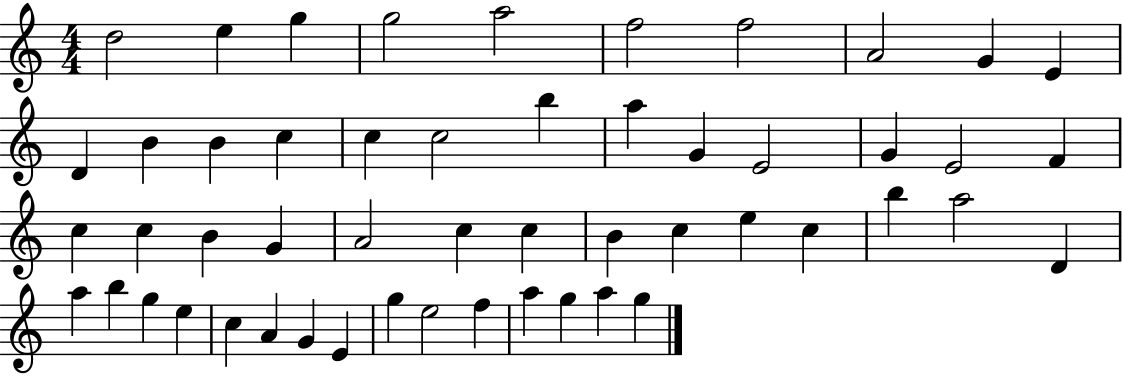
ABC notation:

X:1
T:
M:4/4
L:1/8
K:C
d4 e2 g2 | g4 a4 | f4 f4 | A4 G2 E2 |
D2 B2 B2 c2 | c2 c4 b2 | a2 G2 E4 | G2 E4 F2 |
c2 c2 B2 G2 | A4 c2 c2 | B2 c2 e2 c2 | b2 a4 D2 |
a2 b2 g2 e2 | c2 A2 G2 E2 | g2 e4 f2 | a2 g2 a2 g2 |]